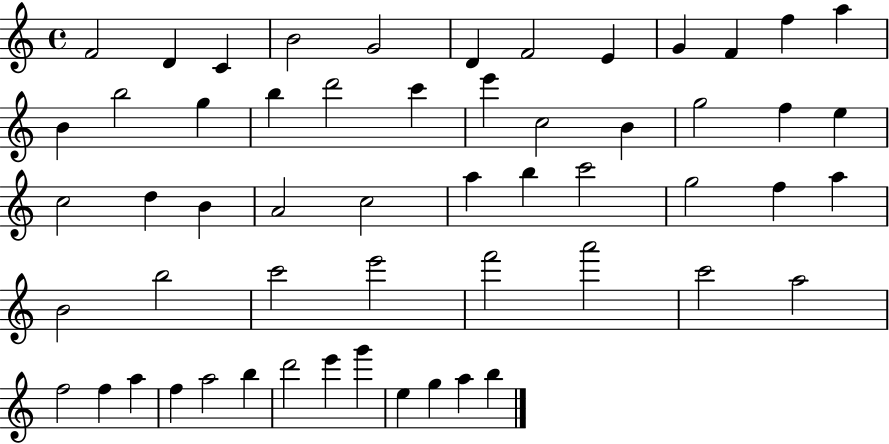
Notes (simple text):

F4/h D4/q C4/q B4/h G4/h D4/q F4/h E4/q G4/q F4/q F5/q A5/q B4/q B5/h G5/q B5/q D6/h C6/q E6/q C5/h B4/q G5/h F5/q E5/q C5/h D5/q B4/q A4/h C5/h A5/q B5/q C6/h G5/h F5/q A5/q B4/h B5/h C6/h E6/h F6/h A6/h C6/h A5/h F5/h F5/q A5/q F5/q A5/h B5/q D6/h E6/q G6/q E5/q G5/q A5/q B5/q